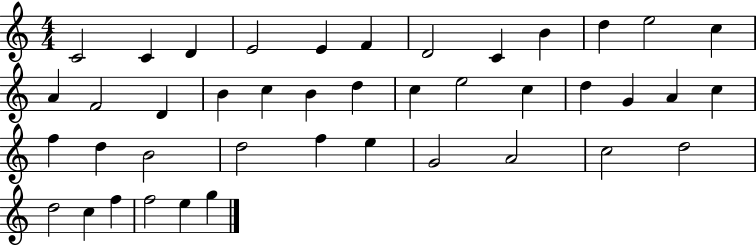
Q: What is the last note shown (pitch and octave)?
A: G5